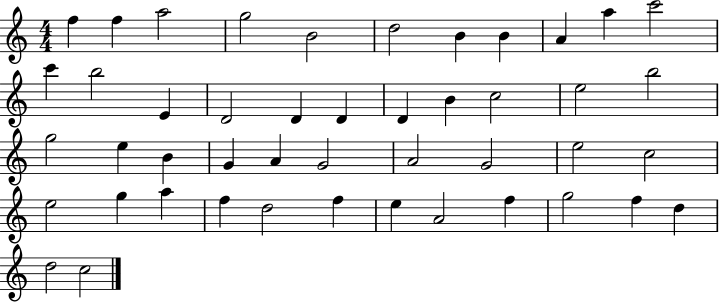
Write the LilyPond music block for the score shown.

{
  \clef treble
  \numericTimeSignature
  \time 4/4
  \key c \major
  f''4 f''4 a''2 | g''2 b'2 | d''2 b'4 b'4 | a'4 a''4 c'''2 | \break c'''4 b''2 e'4 | d'2 d'4 d'4 | d'4 b'4 c''2 | e''2 b''2 | \break g''2 e''4 b'4 | g'4 a'4 g'2 | a'2 g'2 | e''2 c''2 | \break e''2 g''4 a''4 | f''4 d''2 f''4 | e''4 a'2 f''4 | g''2 f''4 d''4 | \break d''2 c''2 | \bar "|."
}